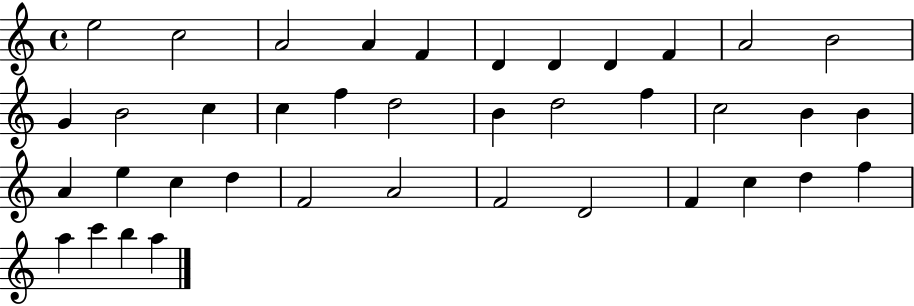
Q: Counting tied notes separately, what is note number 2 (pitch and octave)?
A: C5